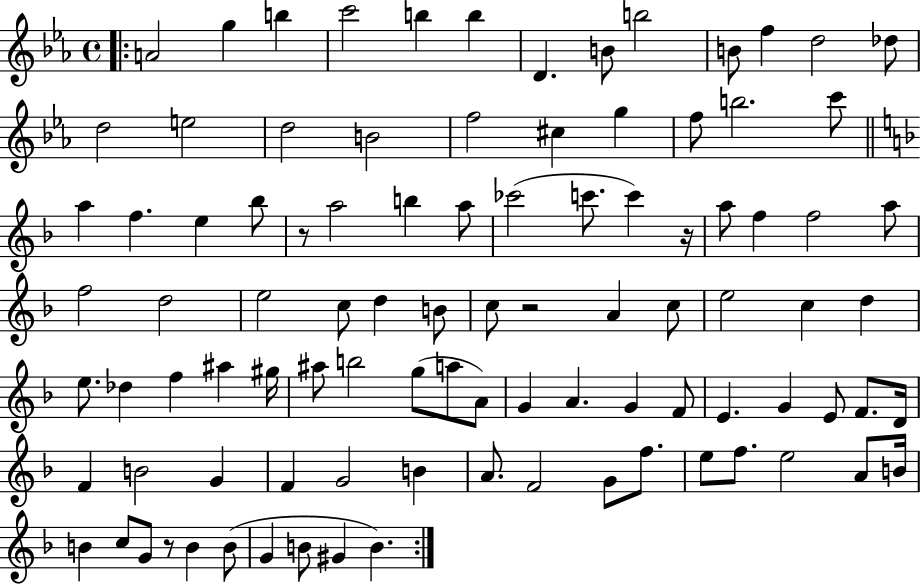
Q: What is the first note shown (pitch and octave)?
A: A4